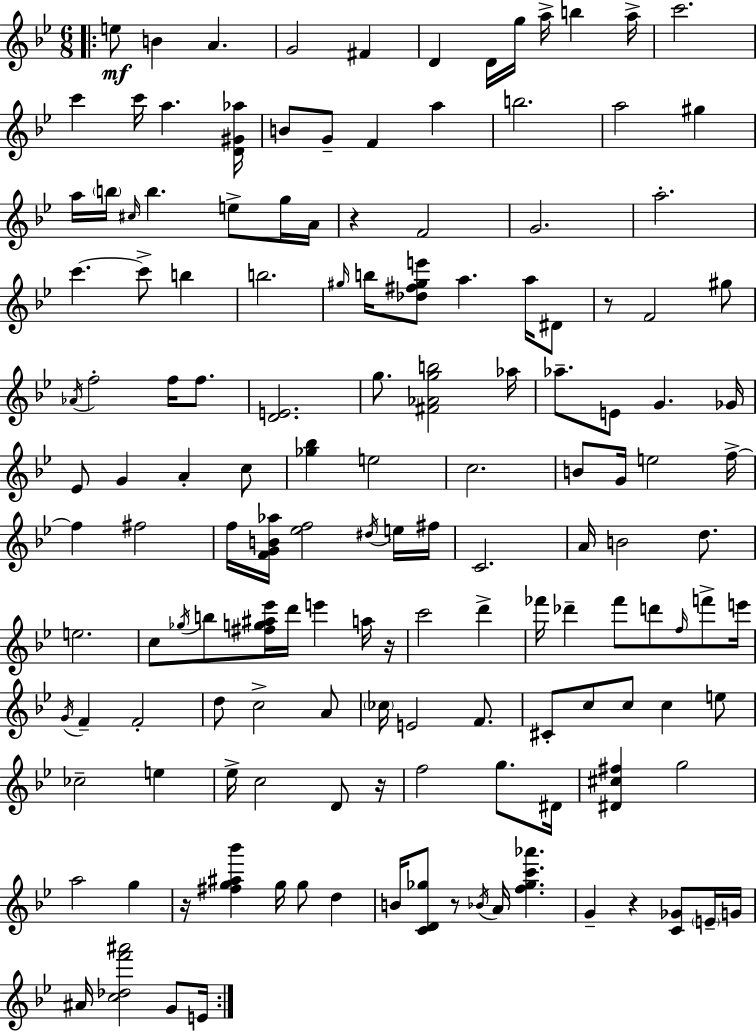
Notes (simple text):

E5/e B4/q A4/q. G4/h F#4/q D4/q D4/s G5/s A5/s B5/q A5/s C6/h. C6/q C6/s A5/q. [D4,G#4,Ab5]/s B4/e G4/e F4/q A5/q B5/h. A5/h G#5/q A5/s B5/s {C#5/s} B5/q. E5/e G5/s A4/s R/q F4/h G4/h. A5/h. C6/q. C6/e B5/q B5/h. {G#5/s} B5/s [Db5,F#5,G#5,E6]/e A5/q. A5/s D#4/e R/e F4/h G#5/e {Ab4/s} F5/h F5/s F5/e. [D4,E4]/h. G5/e. [F#4,Ab4,G5,B5]/h Ab5/s Ab5/e. E4/e G4/q. Gb4/s Eb4/e G4/q A4/q C5/e [Gb5,Bb5]/q E5/h C5/h. B4/e G4/s E5/h F5/s F5/q F#5/h F5/s [F4,G4,B4,Ab5]/s [Eb5,F5]/h {D#5/s} E5/s F#5/s C4/h. A4/s B4/h D5/e. E5/h. C5/e {Gb5/s} B5/e [F#5,G5,A#5,Eb6]/s D6/s E6/q A5/s R/s C6/h D6/q Fb6/s Db6/q Fb6/e D6/e {F5/s} F6/e E6/s {G4/s} F4/q F4/h D5/e C5/h A4/e Cb5/s E4/h F4/e. C#4/e C5/e C5/e C5/q E5/e Cb5/h E5/q Eb5/s C5/h D4/e R/s F5/h G5/e. D#4/s [D#4,C#5,F#5]/q G5/h A5/h G5/q R/s [F#5,G5,A#5,Bb6]/q G5/s G5/e D5/q B4/s [C4,D4,Gb5]/e R/e {Bb4/s} A4/s [F5,Gb5,C6,Ab6]/q. G4/q R/q [C4,Gb4]/e E4/s G4/s A#4/s [C5,Db5,F6,A#6]/h G4/e E4/s